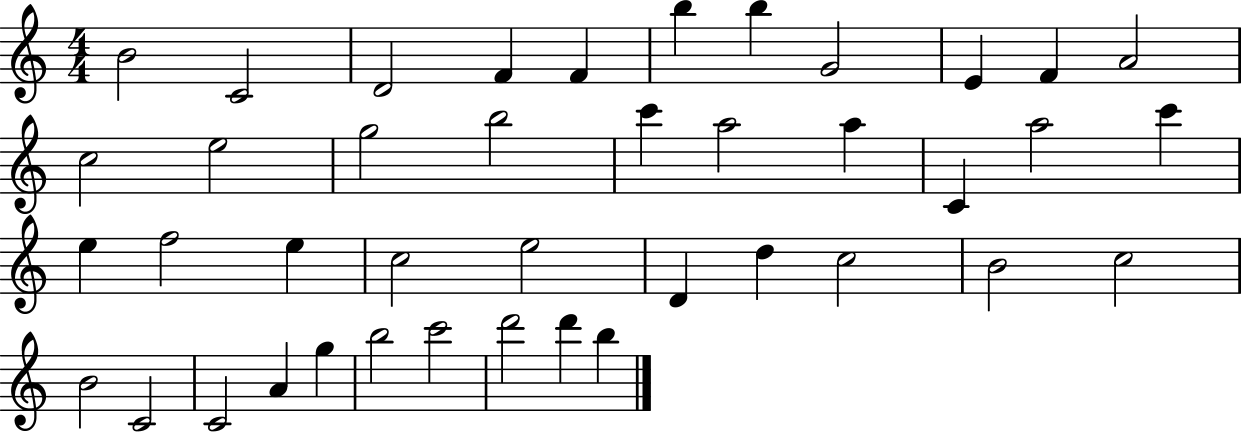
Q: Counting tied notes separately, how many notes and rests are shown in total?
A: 41